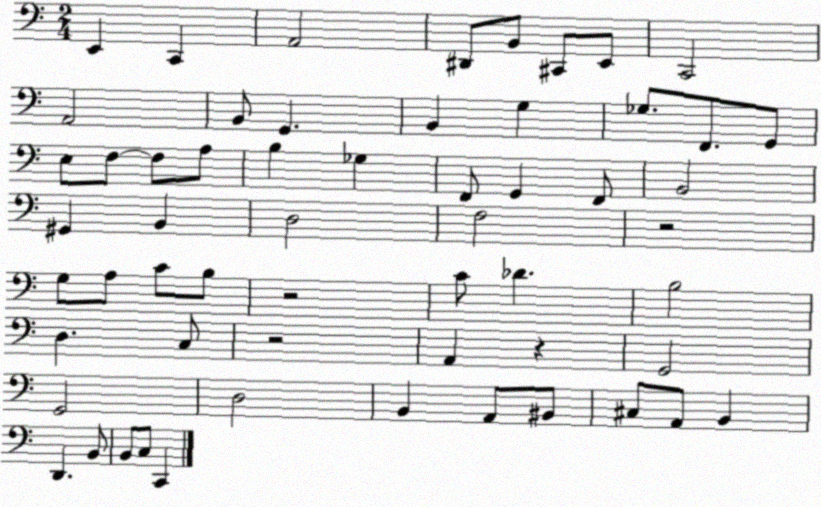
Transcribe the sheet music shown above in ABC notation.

X:1
T:
M:2/4
L:1/8
K:C clef=bass
E,,2 C,,2 | A,,4 | ^D,, B,, ^C,, E,, | C,,4 |
A,,4 | B,, G,,3 | B,,2 G,2 | _G,3/2 F,,3/2 =G,, |
E, F,- F, A, | B,2 _G,2 | F,, G,,2 F,, | B,,4 |
^G,,2 B,,2 | D,4 | F,4 | z4 |
G, A, C B, | z4 | C _D3 | B,4 |
D,3 C, | z4 | A,,2 z2 | G,,4 |
G,,4 | D,4 | B,,2 A,, ^B,, | ^C, A,, B,,2 |
D,,3 B,, | B,, C, C,,2 |]